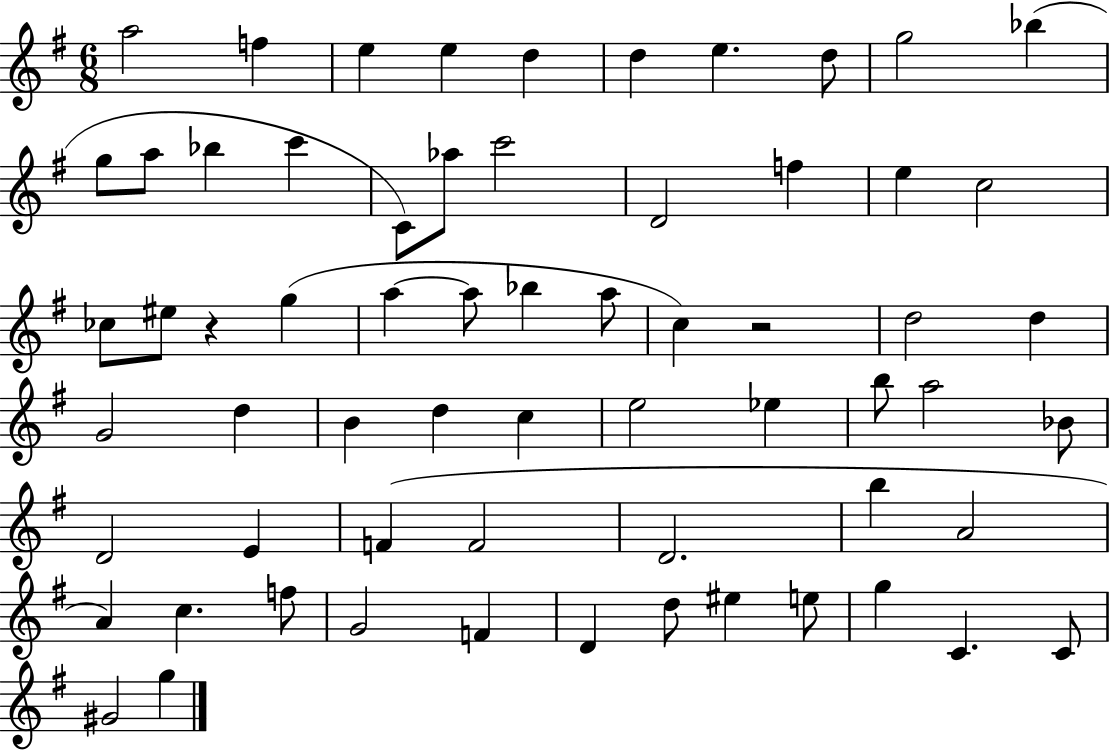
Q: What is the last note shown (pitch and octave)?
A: G5